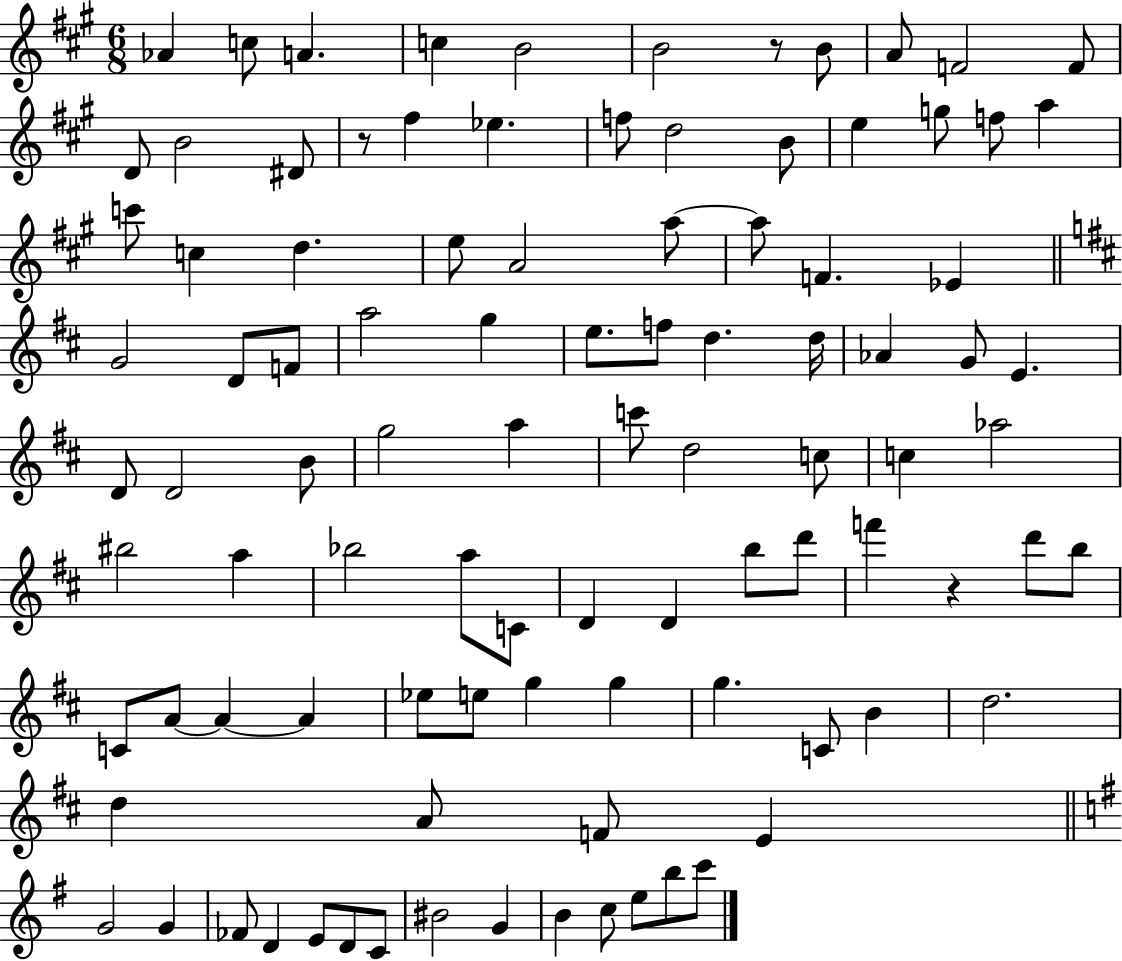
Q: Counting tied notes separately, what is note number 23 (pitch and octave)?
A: C6